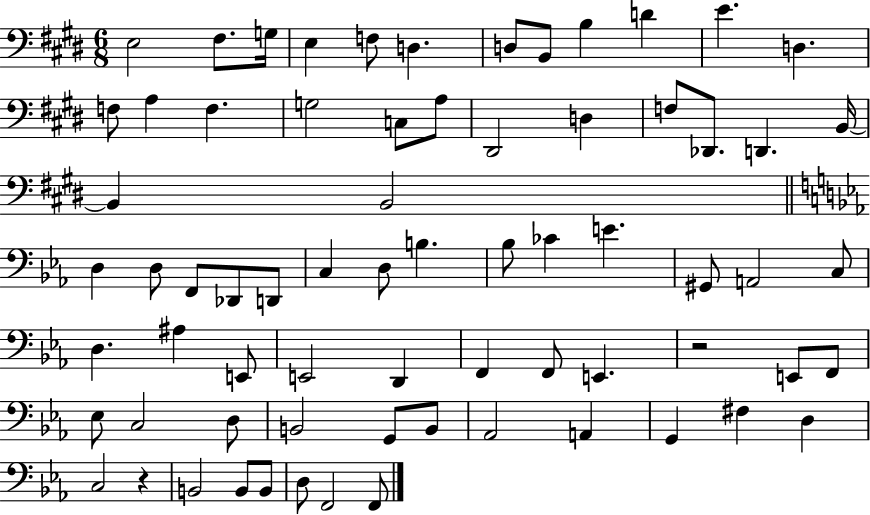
{
  \clef bass
  \numericTimeSignature
  \time 6/8
  \key e \major
  e2 fis8. g16 | e4 f8 d4. | d8 b,8 b4 d'4 | e'4. d4. | \break f8 a4 f4. | g2 c8 a8 | dis,2 d4 | f8 des,8. d,4. b,16~ | \break b,4 b,2 | \bar "||" \break \key c \minor d4 d8 f,8 des,8 d,8 | c4 d8 b4. | bes8 ces'4 e'4. | gis,8 a,2 c8 | \break d4. ais4 e,8 | e,2 d,4 | f,4 f,8 e,4. | r2 e,8 f,8 | \break ees8 c2 d8 | b,2 g,8 b,8 | aes,2 a,4 | g,4 fis4 d4 | \break c2 r4 | b,2 b,8 b,8 | d8 f,2 f,8 | \bar "|."
}